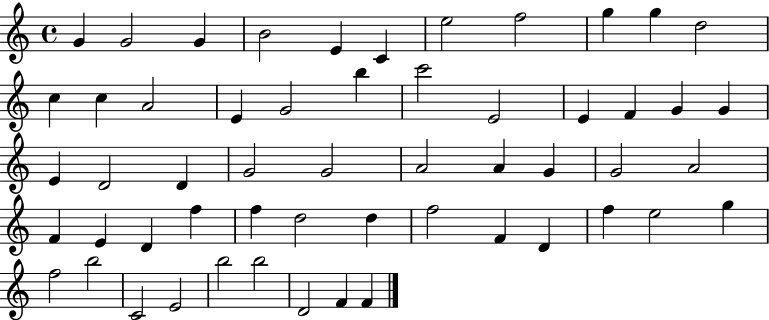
X:1
T:
M:C
L:1/8
K:C
G2 G4 G2 | B4 E2 C2 | e4 f4 | g2 g2 d4 |
c2 c2 A4 | E2 G4 b2 | c'4 E4 | E2 F2 G2 G2 |
E2 D4 D2 | G4 G4 | A4 A2 G2 | G4 A4 |
F2 E2 D2 f2 | f2 d4 d2 | f4 F2 D2 | f2 e4 g2 |
f4 b4 | C4 E4 | b4 b4 | D4 F2 F2 |]